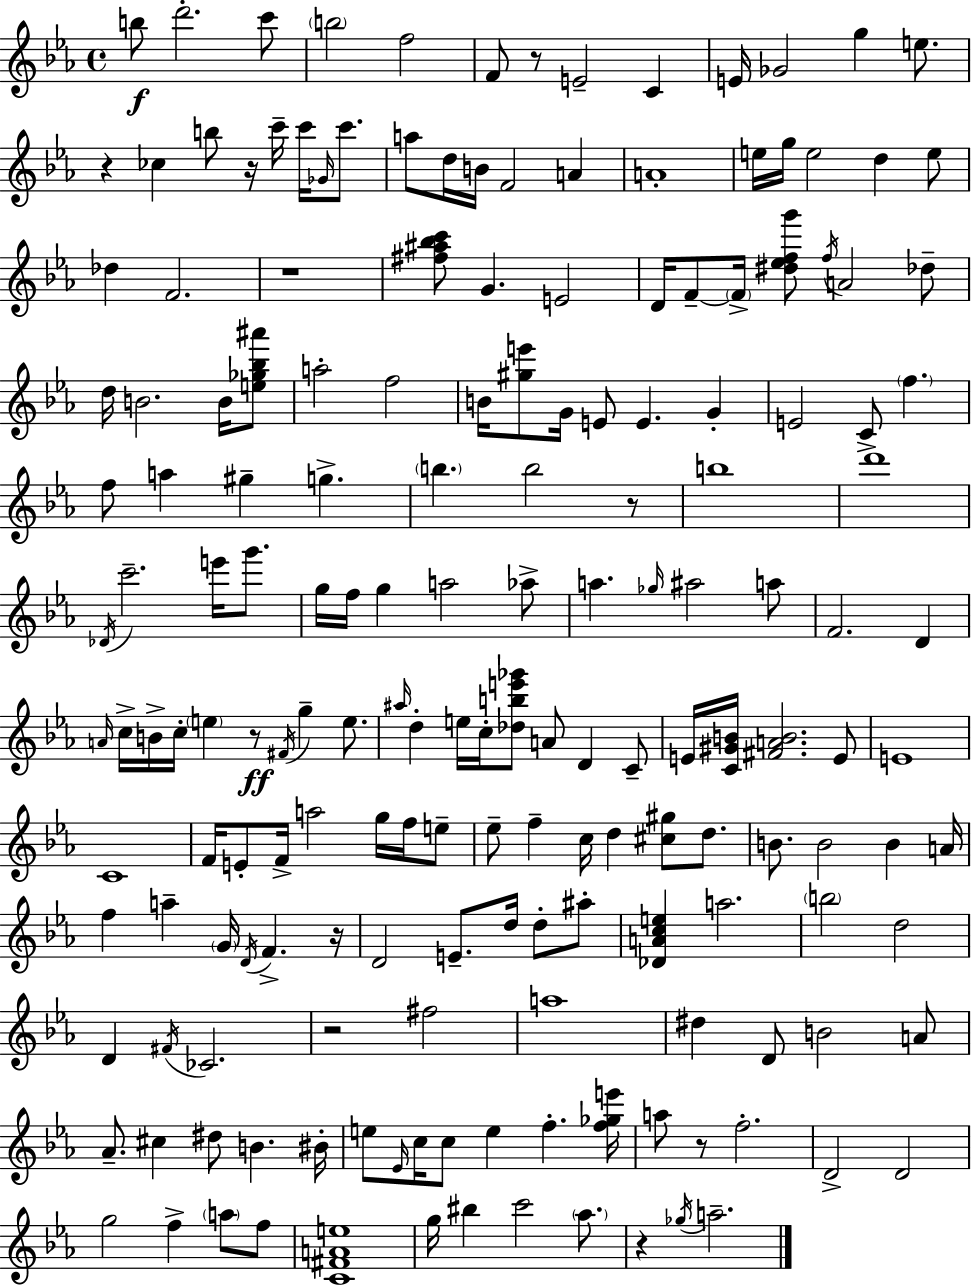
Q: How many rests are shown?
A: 10